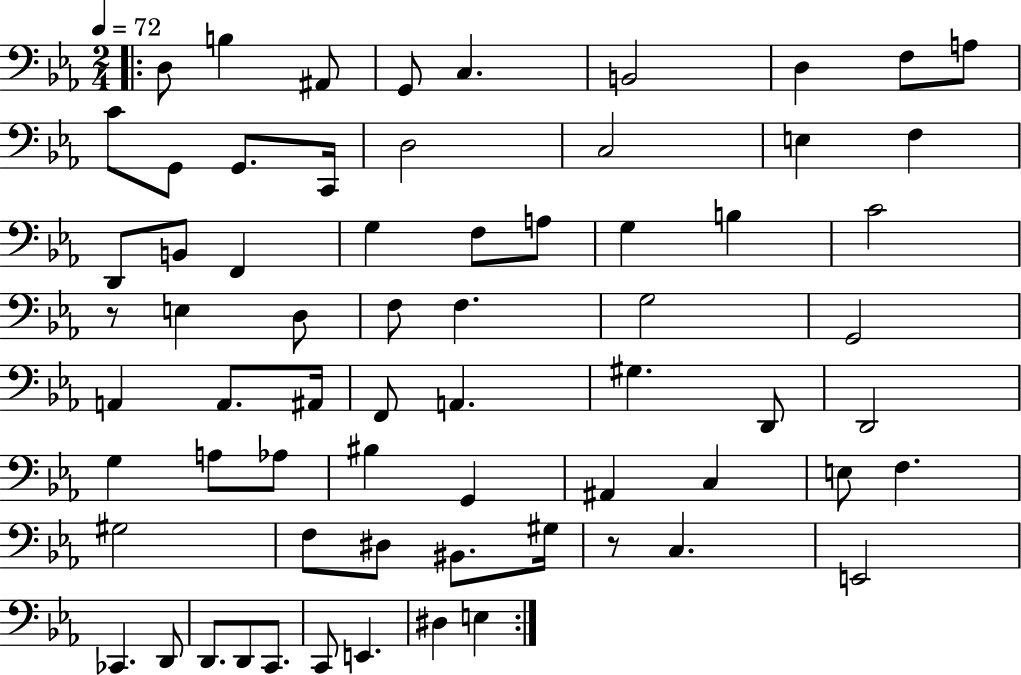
{
  \clef bass
  \numericTimeSignature
  \time 2/4
  \key ees \major
  \tempo 4 = 72
  \repeat volta 2 { \bar ".|:" d8 b4 ais,8 | g,8 c4. | b,2 | d4 f8 a8 | \break c'8 g,8 g,8. c,16 | d2 | c2 | e4 f4 | \break d,8 b,8 f,4 | g4 f8 a8 | g4 b4 | c'2 | \break r8 e4 d8 | f8 f4. | g2 | g,2 | \break a,4 a,8. ais,16 | f,8 a,4. | gis4. d,8 | d,2 | \break g4 a8 aes8 | bis4 g,4 | ais,4 c4 | e8 f4. | \break gis2 | f8 dis8 bis,8. gis16 | r8 c4. | e,2 | \break ces,4. d,8 | d,8. d,8 c,8. | c,8 e,4. | dis4 e4 | \break }
}